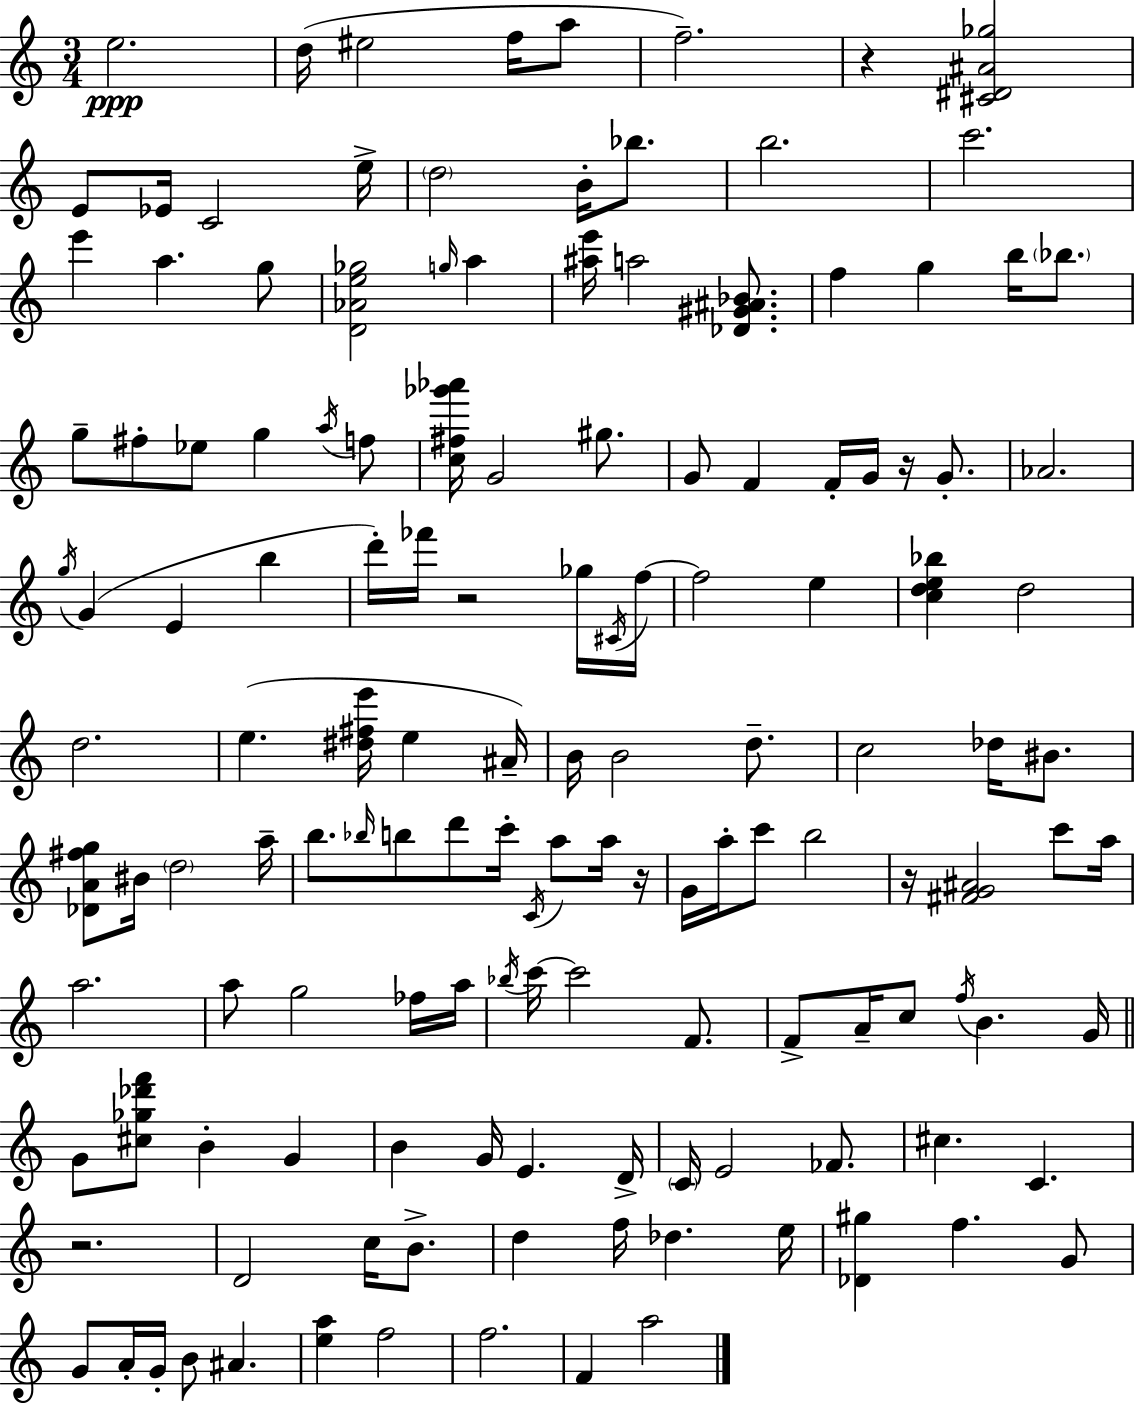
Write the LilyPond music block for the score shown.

{
  \clef treble
  \numericTimeSignature
  \time 3/4
  \key c \major
  e''2.\ppp | d''16( eis''2 f''16 a''8 | f''2.--) | r4 <cis' dis' ais' ges''>2 | \break e'8 ees'16 c'2 e''16-> | \parenthesize d''2 b'16-. bes''8. | b''2. | c'''2. | \break e'''4 a''4. g''8 | <d' aes' e'' ges''>2 \grace { g''16 } a''4 | <ais'' e'''>16 a''2 <des' gis' ais' bes'>8. | f''4 g''4 b''16 \parenthesize bes''8. | \break g''8-- fis''8-. ees''8 g''4 \acciaccatura { a''16 } f''8 | <c'' fis'' ges''' aes'''>16 g'2 gis''8. | g'8 f'4 f'16-. g'16 r16 g'8.-. | aes'2. | \break \acciaccatura { g''16 }( g'4 e'4 b''4 | d'''16-.) fes'''16 r2 ges''16 \acciaccatura { cis'16 } f''16~ | f''2 e''4 | <c'' d'' e'' bes''>4 d''2 | \break d''2. | e''4.( <dis'' fis'' e'''>16 e''4 ais'16--) | b'16 b'2 d''8.-- | c''2 des''16 bis'8. | \break <des' a' fis'' g''>8 bis'16 \parenthesize d''2 a''16-- | b''8. \grace { bes''16 } b''8 d'''8 c'''16-. \acciaccatura { c'16 } a''8 a''16 r16 | g'16 a''16-. c'''8 b''2 | r16 <fis' g' ais'>2 c'''8 a''16 | \break a''2. | a''8 g''2 fes''16 a''16 | \acciaccatura { bes''16 } c'''16~ c'''2 f'8. | f'8-> a'16-- c''8 \acciaccatura { f''16 } b'4. g'16 | \break \bar "||" \break \key c \major g'8 <cis'' ges'' des''' f'''>8 b'4-. g'4 | b'4 g'16 e'4. d'16-> | \parenthesize c'16 e'2 fes'8. | cis''4. c'4. | \break r2. | d'2 c''16 b'8.-> | d''4 f''16 des''4. e''16 | <des' gis''>4 f''4. g'8 | \break g'8 a'16-. g'16-. b'8 ais'4. | <e'' a''>4 f''2 | f''2. | f'4 a''2 | \break \bar "|."
}